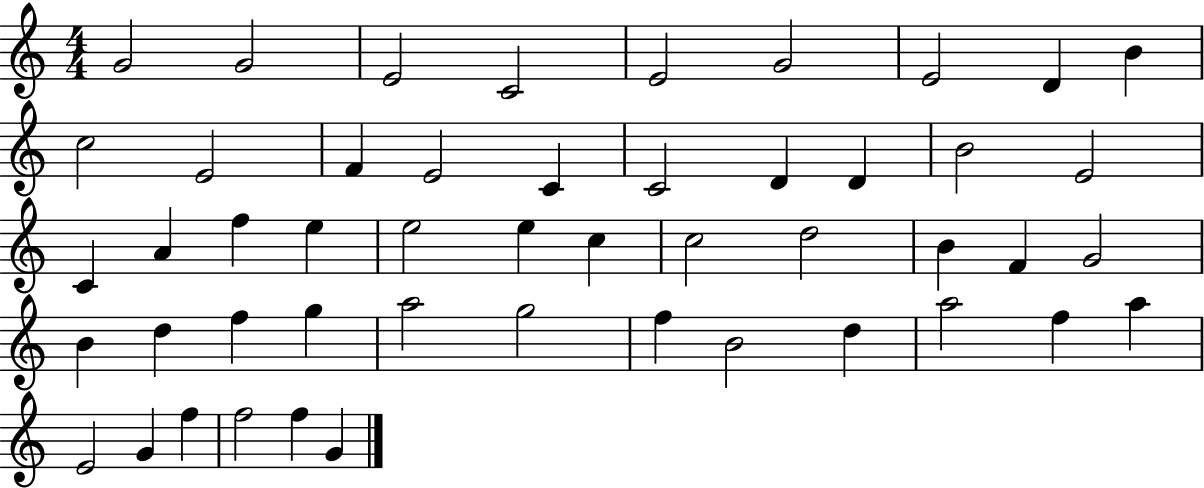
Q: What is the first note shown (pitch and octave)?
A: G4